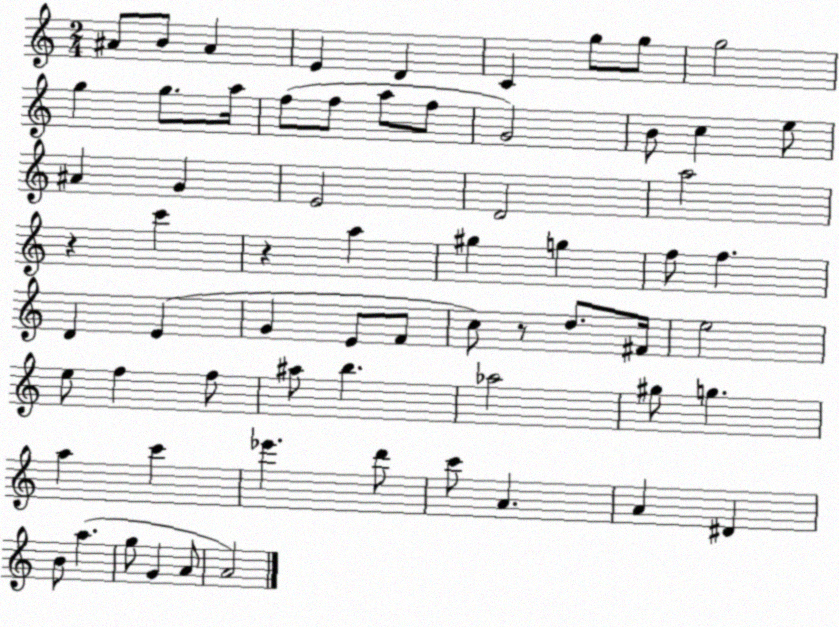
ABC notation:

X:1
T:
M:2/4
L:1/8
K:C
^A B ^A2 | E2 D2 | C2 g g | g4 |
g2 g3/2 a/2 | (f f a f | G4) | B c2 e |
^A2 G2 | E4 | D4 | a4 |
z2 c'2 | z2 a2 | ^g2 =g2 | f f3 |
D2 (E2 | G2 E F | c) z d3/2 ^F/2 | e4 |
e f2 f | ^a b3 | _a4 | ^g =g3 |
a2 c'2 | _e'3 d' | c' A3 | A2 ^D2 |
B (a3 | g G2 A | A4) |]